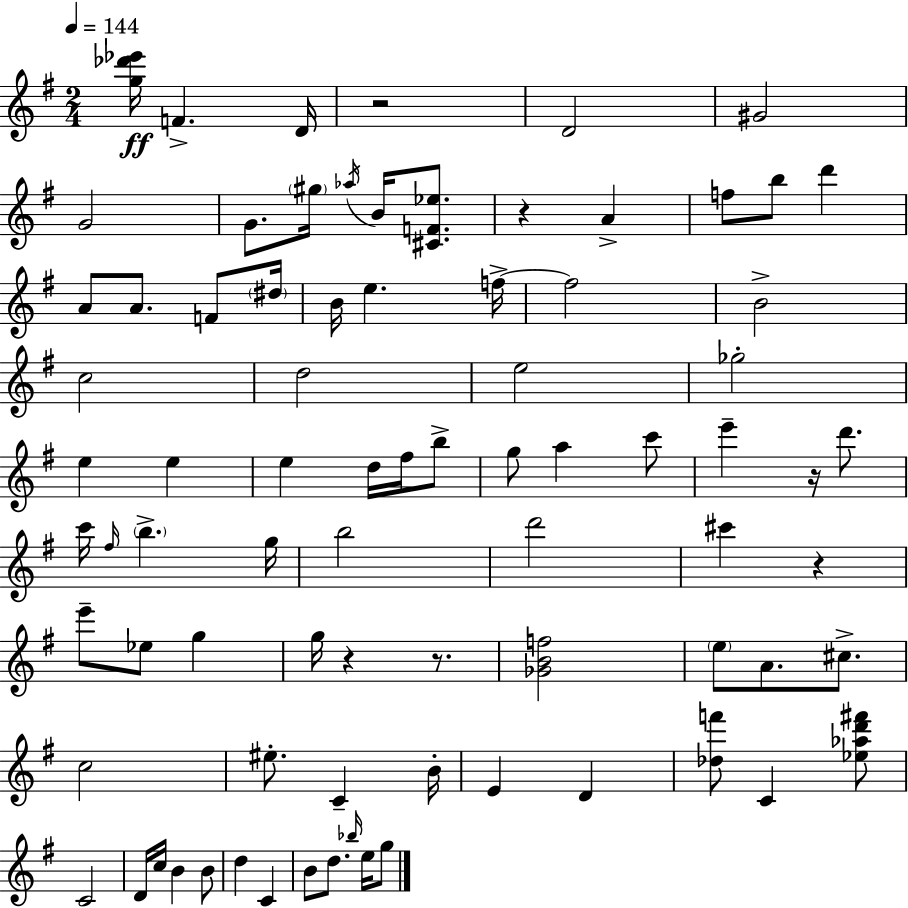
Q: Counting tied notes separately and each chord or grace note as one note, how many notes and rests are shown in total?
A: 81